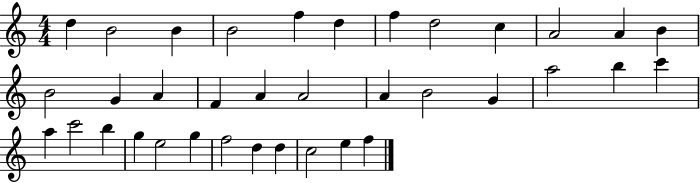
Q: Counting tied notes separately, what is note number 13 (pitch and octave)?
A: B4